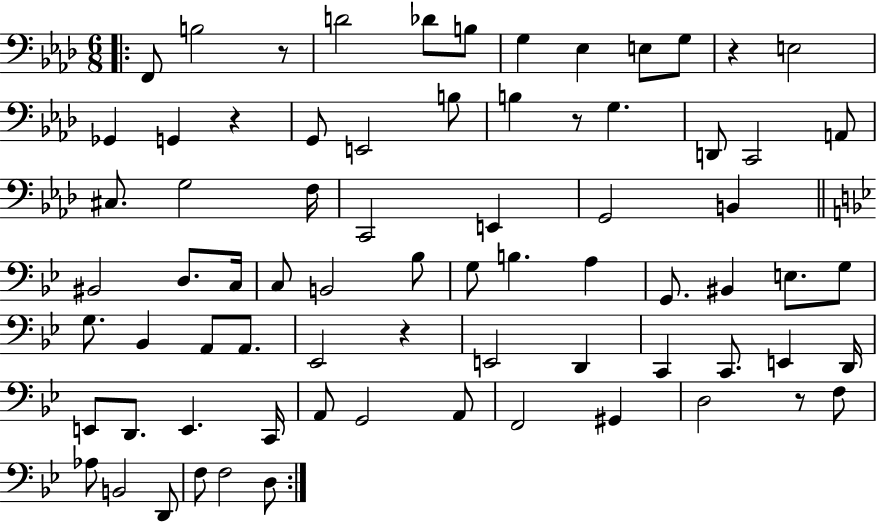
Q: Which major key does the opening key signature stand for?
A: Ab major